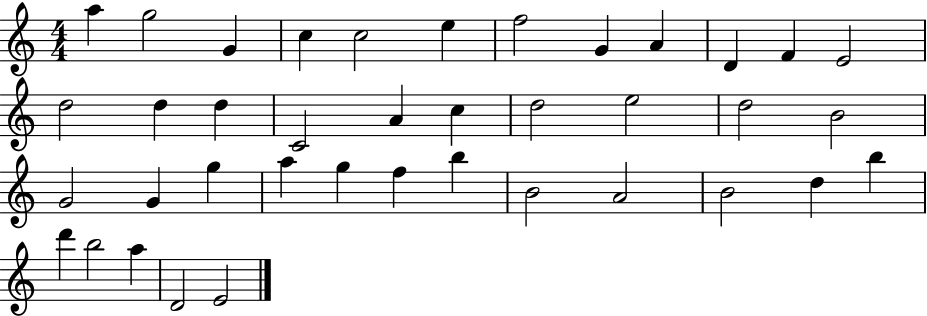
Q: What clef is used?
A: treble